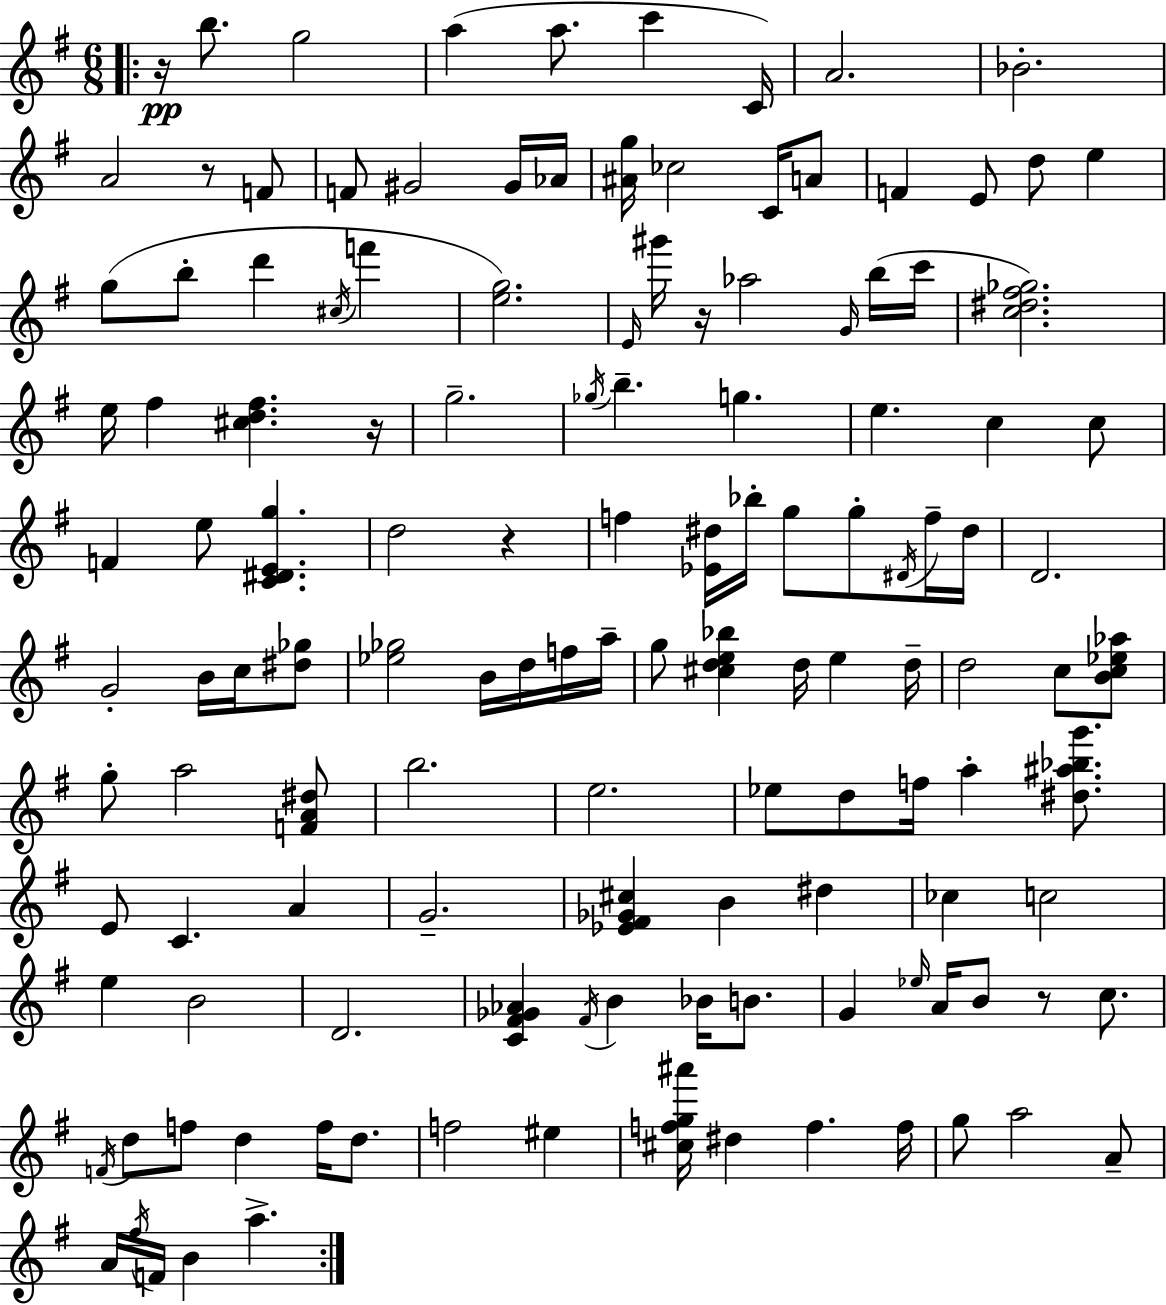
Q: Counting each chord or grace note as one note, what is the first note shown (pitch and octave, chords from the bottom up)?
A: B5